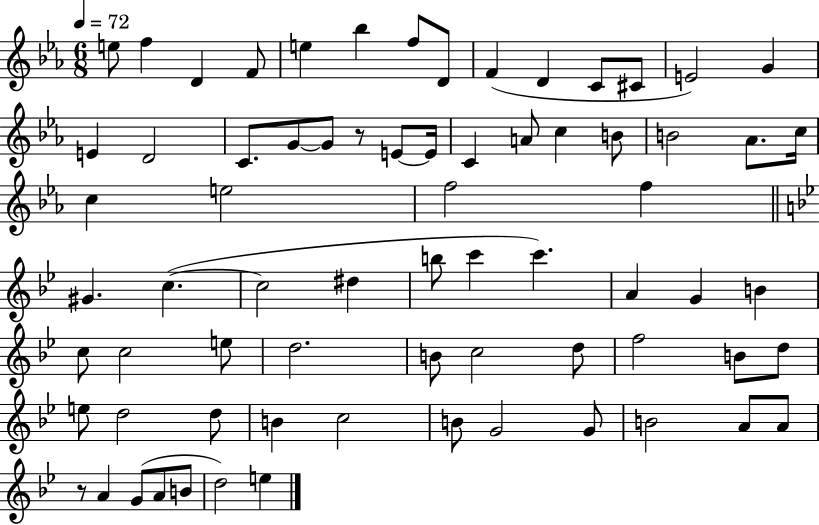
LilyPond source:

{
  \clef treble
  \numericTimeSignature
  \time 6/8
  \key ees \major
  \tempo 4 = 72
  e''8 f''4 d'4 f'8 | e''4 bes''4 f''8 d'8 | f'4( d'4 c'8 cis'8 | e'2) g'4 | \break e'4 d'2 | c'8. g'8~ g'8 r8 e'8~ e'16 | c'4 a'8 c''4 b'8 | b'2 aes'8. c''16 | \break c''4 e''2 | f''2 f''4 | \bar "||" \break \key g \minor gis'4. c''4.~( | c''2 dis''4 | b''8 c'''4 c'''4.) | a'4 g'4 b'4 | \break c''8 c''2 e''8 | d''2. | b'8 c''2 d''8 | f''2 b'8 d''8 | \break e''8 d''2 d''8 | b'4 c''2 | b'8 g'2 g'8 | b'2 a'8 a'8 | \break r8 a'4 g'8( a'8 b'8 | d''2) e''4 | \bar "|."
}